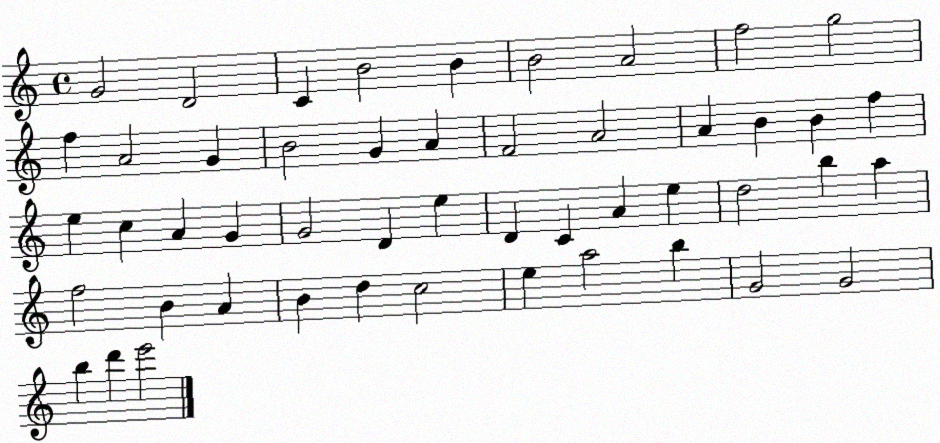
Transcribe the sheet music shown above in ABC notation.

X:1
T:
M:C
L:1/8
K:C
G4 D4 | C2 B4 B2 | B4 A4 | f4 g4 |
f2 A4 G2 | B4 G2 A2 | F4 A4 | A2 B2 B2 f2 |
e2 c2 A2 G2 | G4 D2 e2 | D2 C2 A2 e2 | d4 b2 a2 |
f4 B2 A2 | B2 d2 c4 | e2 a4 b2 | G4 G4 |
b2 d'2 e'4 |]